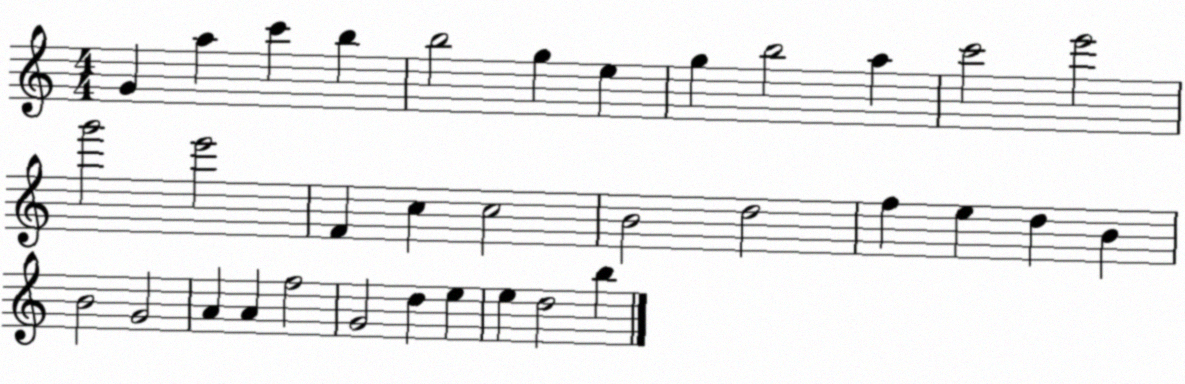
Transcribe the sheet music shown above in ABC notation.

X:1
T:
M:4/4
L:1/8
K:C
G2 a2 c'2 b2 | b4 g2 e2 | g2 b4 a2 | c'4 e'4 |
g'4 e'4 | F2 c2 c4 | B4 d4 | f2 e2 d2 B2 |
B4 G4 | A2 A2 f4 | G4 d2 e2 | e2 d4 b2 |]